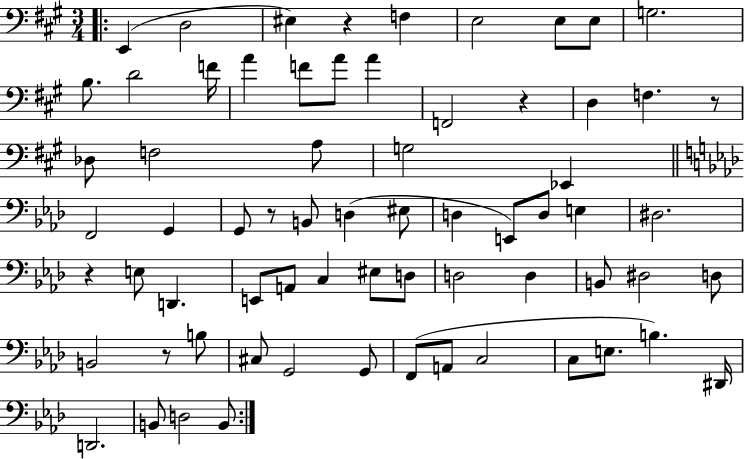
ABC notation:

X:1
T:
M:3/4
L:1/8
K:A clef=bass
|: (E,,2 D,4 | ^E,2) z2 =F,2 | E,4 E, E, | =G,6 |
B,3/2 D4 =F/2 | A2 =F A A2 | =F,,4 z2 | D,2 =F,3 z |
_D, =F,4 A, | =G,4 _E,,2 ||
K:Ab clef=bass
F,,4 G,,2 | G,, z =B,, (=D,2 ^E, | =D,2 =E,,) =D, =E,2 | ^D,6 |
z2 =E, =D,,3 | =E,, =A,, C,2 ^E, =D, | =D,4 =D,2 | =B,, ^D,4 =D, |
=B,,4 z =B, | ^C, G,,4 G,, | (F,, =A,, C,4 | C, =E,3/2 =B,3) ^D,,/2 |
=D,,6 | =B,, =D,4 =B,, :|